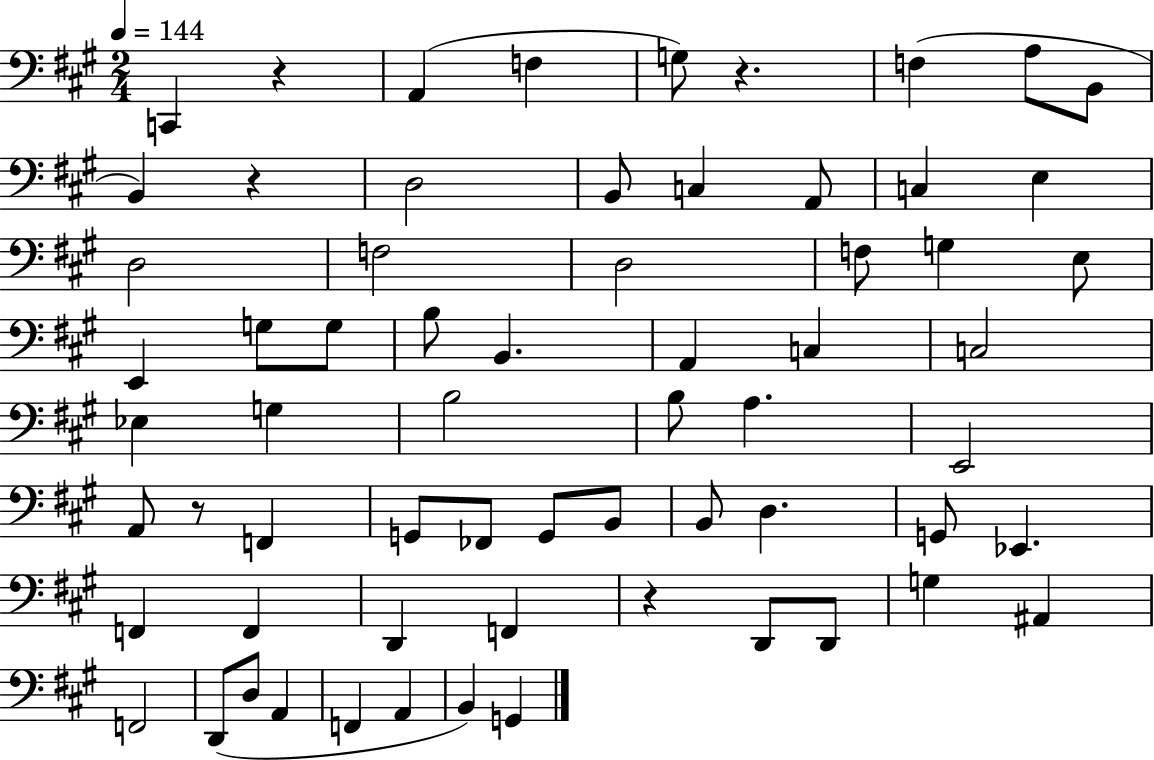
{
  \clef bass
  \numericTimeSignature
  \time 2/4
  \key a \major
  \tempo 4 = 144
  c,4 r4 | a,4( f4 | g8) r4. | f4( a8 b,8 | \break b,4) r4 | d2 | b,8 c4 a,8 | c4 e4 | \break d2 | f2 | d2 | f8 g4 e8 | \break e,4 g8 g8 | b8 b,4. | a,4 c4 | c2 | \break ees4 g4 | b2 | b8 a4. | e,2 | \break a,8 r8 f,4 | g,8 fes,8 g,8 b,8 | b,8 d4. | g,8 ees,4. | \break f,4 f,4 | d,4 f,4 | r4 d,8 d,8 | g4 ais,4 | \break f,2 | d,8( d8 a,4 | f,4 a,4 | b,4) g,4 | \break \bar "|."
}